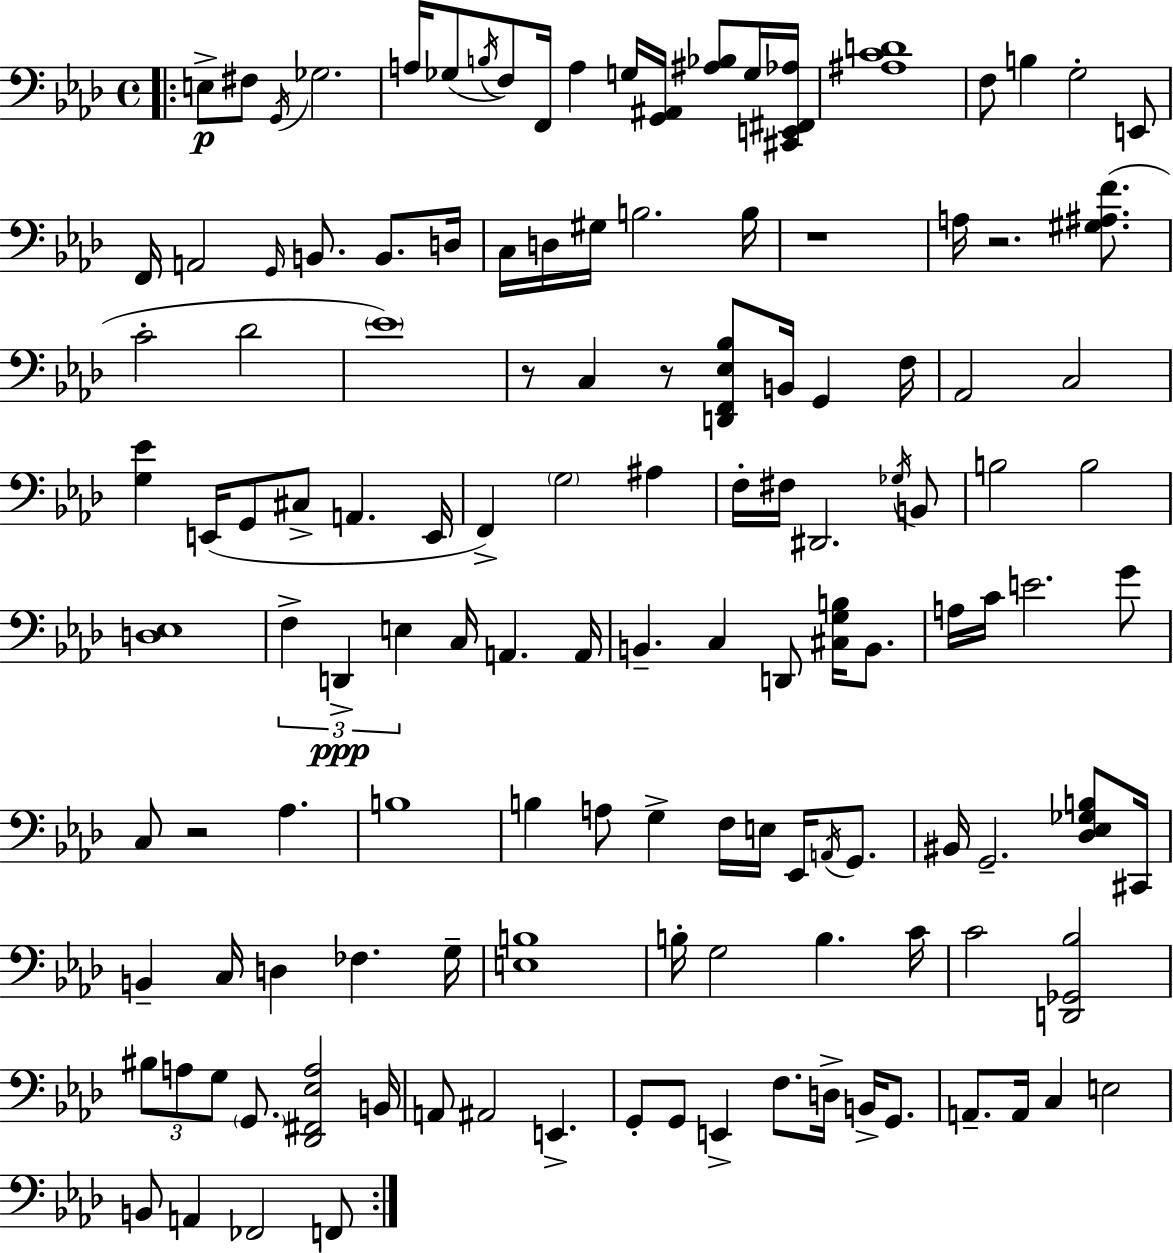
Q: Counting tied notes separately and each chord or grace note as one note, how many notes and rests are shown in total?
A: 131